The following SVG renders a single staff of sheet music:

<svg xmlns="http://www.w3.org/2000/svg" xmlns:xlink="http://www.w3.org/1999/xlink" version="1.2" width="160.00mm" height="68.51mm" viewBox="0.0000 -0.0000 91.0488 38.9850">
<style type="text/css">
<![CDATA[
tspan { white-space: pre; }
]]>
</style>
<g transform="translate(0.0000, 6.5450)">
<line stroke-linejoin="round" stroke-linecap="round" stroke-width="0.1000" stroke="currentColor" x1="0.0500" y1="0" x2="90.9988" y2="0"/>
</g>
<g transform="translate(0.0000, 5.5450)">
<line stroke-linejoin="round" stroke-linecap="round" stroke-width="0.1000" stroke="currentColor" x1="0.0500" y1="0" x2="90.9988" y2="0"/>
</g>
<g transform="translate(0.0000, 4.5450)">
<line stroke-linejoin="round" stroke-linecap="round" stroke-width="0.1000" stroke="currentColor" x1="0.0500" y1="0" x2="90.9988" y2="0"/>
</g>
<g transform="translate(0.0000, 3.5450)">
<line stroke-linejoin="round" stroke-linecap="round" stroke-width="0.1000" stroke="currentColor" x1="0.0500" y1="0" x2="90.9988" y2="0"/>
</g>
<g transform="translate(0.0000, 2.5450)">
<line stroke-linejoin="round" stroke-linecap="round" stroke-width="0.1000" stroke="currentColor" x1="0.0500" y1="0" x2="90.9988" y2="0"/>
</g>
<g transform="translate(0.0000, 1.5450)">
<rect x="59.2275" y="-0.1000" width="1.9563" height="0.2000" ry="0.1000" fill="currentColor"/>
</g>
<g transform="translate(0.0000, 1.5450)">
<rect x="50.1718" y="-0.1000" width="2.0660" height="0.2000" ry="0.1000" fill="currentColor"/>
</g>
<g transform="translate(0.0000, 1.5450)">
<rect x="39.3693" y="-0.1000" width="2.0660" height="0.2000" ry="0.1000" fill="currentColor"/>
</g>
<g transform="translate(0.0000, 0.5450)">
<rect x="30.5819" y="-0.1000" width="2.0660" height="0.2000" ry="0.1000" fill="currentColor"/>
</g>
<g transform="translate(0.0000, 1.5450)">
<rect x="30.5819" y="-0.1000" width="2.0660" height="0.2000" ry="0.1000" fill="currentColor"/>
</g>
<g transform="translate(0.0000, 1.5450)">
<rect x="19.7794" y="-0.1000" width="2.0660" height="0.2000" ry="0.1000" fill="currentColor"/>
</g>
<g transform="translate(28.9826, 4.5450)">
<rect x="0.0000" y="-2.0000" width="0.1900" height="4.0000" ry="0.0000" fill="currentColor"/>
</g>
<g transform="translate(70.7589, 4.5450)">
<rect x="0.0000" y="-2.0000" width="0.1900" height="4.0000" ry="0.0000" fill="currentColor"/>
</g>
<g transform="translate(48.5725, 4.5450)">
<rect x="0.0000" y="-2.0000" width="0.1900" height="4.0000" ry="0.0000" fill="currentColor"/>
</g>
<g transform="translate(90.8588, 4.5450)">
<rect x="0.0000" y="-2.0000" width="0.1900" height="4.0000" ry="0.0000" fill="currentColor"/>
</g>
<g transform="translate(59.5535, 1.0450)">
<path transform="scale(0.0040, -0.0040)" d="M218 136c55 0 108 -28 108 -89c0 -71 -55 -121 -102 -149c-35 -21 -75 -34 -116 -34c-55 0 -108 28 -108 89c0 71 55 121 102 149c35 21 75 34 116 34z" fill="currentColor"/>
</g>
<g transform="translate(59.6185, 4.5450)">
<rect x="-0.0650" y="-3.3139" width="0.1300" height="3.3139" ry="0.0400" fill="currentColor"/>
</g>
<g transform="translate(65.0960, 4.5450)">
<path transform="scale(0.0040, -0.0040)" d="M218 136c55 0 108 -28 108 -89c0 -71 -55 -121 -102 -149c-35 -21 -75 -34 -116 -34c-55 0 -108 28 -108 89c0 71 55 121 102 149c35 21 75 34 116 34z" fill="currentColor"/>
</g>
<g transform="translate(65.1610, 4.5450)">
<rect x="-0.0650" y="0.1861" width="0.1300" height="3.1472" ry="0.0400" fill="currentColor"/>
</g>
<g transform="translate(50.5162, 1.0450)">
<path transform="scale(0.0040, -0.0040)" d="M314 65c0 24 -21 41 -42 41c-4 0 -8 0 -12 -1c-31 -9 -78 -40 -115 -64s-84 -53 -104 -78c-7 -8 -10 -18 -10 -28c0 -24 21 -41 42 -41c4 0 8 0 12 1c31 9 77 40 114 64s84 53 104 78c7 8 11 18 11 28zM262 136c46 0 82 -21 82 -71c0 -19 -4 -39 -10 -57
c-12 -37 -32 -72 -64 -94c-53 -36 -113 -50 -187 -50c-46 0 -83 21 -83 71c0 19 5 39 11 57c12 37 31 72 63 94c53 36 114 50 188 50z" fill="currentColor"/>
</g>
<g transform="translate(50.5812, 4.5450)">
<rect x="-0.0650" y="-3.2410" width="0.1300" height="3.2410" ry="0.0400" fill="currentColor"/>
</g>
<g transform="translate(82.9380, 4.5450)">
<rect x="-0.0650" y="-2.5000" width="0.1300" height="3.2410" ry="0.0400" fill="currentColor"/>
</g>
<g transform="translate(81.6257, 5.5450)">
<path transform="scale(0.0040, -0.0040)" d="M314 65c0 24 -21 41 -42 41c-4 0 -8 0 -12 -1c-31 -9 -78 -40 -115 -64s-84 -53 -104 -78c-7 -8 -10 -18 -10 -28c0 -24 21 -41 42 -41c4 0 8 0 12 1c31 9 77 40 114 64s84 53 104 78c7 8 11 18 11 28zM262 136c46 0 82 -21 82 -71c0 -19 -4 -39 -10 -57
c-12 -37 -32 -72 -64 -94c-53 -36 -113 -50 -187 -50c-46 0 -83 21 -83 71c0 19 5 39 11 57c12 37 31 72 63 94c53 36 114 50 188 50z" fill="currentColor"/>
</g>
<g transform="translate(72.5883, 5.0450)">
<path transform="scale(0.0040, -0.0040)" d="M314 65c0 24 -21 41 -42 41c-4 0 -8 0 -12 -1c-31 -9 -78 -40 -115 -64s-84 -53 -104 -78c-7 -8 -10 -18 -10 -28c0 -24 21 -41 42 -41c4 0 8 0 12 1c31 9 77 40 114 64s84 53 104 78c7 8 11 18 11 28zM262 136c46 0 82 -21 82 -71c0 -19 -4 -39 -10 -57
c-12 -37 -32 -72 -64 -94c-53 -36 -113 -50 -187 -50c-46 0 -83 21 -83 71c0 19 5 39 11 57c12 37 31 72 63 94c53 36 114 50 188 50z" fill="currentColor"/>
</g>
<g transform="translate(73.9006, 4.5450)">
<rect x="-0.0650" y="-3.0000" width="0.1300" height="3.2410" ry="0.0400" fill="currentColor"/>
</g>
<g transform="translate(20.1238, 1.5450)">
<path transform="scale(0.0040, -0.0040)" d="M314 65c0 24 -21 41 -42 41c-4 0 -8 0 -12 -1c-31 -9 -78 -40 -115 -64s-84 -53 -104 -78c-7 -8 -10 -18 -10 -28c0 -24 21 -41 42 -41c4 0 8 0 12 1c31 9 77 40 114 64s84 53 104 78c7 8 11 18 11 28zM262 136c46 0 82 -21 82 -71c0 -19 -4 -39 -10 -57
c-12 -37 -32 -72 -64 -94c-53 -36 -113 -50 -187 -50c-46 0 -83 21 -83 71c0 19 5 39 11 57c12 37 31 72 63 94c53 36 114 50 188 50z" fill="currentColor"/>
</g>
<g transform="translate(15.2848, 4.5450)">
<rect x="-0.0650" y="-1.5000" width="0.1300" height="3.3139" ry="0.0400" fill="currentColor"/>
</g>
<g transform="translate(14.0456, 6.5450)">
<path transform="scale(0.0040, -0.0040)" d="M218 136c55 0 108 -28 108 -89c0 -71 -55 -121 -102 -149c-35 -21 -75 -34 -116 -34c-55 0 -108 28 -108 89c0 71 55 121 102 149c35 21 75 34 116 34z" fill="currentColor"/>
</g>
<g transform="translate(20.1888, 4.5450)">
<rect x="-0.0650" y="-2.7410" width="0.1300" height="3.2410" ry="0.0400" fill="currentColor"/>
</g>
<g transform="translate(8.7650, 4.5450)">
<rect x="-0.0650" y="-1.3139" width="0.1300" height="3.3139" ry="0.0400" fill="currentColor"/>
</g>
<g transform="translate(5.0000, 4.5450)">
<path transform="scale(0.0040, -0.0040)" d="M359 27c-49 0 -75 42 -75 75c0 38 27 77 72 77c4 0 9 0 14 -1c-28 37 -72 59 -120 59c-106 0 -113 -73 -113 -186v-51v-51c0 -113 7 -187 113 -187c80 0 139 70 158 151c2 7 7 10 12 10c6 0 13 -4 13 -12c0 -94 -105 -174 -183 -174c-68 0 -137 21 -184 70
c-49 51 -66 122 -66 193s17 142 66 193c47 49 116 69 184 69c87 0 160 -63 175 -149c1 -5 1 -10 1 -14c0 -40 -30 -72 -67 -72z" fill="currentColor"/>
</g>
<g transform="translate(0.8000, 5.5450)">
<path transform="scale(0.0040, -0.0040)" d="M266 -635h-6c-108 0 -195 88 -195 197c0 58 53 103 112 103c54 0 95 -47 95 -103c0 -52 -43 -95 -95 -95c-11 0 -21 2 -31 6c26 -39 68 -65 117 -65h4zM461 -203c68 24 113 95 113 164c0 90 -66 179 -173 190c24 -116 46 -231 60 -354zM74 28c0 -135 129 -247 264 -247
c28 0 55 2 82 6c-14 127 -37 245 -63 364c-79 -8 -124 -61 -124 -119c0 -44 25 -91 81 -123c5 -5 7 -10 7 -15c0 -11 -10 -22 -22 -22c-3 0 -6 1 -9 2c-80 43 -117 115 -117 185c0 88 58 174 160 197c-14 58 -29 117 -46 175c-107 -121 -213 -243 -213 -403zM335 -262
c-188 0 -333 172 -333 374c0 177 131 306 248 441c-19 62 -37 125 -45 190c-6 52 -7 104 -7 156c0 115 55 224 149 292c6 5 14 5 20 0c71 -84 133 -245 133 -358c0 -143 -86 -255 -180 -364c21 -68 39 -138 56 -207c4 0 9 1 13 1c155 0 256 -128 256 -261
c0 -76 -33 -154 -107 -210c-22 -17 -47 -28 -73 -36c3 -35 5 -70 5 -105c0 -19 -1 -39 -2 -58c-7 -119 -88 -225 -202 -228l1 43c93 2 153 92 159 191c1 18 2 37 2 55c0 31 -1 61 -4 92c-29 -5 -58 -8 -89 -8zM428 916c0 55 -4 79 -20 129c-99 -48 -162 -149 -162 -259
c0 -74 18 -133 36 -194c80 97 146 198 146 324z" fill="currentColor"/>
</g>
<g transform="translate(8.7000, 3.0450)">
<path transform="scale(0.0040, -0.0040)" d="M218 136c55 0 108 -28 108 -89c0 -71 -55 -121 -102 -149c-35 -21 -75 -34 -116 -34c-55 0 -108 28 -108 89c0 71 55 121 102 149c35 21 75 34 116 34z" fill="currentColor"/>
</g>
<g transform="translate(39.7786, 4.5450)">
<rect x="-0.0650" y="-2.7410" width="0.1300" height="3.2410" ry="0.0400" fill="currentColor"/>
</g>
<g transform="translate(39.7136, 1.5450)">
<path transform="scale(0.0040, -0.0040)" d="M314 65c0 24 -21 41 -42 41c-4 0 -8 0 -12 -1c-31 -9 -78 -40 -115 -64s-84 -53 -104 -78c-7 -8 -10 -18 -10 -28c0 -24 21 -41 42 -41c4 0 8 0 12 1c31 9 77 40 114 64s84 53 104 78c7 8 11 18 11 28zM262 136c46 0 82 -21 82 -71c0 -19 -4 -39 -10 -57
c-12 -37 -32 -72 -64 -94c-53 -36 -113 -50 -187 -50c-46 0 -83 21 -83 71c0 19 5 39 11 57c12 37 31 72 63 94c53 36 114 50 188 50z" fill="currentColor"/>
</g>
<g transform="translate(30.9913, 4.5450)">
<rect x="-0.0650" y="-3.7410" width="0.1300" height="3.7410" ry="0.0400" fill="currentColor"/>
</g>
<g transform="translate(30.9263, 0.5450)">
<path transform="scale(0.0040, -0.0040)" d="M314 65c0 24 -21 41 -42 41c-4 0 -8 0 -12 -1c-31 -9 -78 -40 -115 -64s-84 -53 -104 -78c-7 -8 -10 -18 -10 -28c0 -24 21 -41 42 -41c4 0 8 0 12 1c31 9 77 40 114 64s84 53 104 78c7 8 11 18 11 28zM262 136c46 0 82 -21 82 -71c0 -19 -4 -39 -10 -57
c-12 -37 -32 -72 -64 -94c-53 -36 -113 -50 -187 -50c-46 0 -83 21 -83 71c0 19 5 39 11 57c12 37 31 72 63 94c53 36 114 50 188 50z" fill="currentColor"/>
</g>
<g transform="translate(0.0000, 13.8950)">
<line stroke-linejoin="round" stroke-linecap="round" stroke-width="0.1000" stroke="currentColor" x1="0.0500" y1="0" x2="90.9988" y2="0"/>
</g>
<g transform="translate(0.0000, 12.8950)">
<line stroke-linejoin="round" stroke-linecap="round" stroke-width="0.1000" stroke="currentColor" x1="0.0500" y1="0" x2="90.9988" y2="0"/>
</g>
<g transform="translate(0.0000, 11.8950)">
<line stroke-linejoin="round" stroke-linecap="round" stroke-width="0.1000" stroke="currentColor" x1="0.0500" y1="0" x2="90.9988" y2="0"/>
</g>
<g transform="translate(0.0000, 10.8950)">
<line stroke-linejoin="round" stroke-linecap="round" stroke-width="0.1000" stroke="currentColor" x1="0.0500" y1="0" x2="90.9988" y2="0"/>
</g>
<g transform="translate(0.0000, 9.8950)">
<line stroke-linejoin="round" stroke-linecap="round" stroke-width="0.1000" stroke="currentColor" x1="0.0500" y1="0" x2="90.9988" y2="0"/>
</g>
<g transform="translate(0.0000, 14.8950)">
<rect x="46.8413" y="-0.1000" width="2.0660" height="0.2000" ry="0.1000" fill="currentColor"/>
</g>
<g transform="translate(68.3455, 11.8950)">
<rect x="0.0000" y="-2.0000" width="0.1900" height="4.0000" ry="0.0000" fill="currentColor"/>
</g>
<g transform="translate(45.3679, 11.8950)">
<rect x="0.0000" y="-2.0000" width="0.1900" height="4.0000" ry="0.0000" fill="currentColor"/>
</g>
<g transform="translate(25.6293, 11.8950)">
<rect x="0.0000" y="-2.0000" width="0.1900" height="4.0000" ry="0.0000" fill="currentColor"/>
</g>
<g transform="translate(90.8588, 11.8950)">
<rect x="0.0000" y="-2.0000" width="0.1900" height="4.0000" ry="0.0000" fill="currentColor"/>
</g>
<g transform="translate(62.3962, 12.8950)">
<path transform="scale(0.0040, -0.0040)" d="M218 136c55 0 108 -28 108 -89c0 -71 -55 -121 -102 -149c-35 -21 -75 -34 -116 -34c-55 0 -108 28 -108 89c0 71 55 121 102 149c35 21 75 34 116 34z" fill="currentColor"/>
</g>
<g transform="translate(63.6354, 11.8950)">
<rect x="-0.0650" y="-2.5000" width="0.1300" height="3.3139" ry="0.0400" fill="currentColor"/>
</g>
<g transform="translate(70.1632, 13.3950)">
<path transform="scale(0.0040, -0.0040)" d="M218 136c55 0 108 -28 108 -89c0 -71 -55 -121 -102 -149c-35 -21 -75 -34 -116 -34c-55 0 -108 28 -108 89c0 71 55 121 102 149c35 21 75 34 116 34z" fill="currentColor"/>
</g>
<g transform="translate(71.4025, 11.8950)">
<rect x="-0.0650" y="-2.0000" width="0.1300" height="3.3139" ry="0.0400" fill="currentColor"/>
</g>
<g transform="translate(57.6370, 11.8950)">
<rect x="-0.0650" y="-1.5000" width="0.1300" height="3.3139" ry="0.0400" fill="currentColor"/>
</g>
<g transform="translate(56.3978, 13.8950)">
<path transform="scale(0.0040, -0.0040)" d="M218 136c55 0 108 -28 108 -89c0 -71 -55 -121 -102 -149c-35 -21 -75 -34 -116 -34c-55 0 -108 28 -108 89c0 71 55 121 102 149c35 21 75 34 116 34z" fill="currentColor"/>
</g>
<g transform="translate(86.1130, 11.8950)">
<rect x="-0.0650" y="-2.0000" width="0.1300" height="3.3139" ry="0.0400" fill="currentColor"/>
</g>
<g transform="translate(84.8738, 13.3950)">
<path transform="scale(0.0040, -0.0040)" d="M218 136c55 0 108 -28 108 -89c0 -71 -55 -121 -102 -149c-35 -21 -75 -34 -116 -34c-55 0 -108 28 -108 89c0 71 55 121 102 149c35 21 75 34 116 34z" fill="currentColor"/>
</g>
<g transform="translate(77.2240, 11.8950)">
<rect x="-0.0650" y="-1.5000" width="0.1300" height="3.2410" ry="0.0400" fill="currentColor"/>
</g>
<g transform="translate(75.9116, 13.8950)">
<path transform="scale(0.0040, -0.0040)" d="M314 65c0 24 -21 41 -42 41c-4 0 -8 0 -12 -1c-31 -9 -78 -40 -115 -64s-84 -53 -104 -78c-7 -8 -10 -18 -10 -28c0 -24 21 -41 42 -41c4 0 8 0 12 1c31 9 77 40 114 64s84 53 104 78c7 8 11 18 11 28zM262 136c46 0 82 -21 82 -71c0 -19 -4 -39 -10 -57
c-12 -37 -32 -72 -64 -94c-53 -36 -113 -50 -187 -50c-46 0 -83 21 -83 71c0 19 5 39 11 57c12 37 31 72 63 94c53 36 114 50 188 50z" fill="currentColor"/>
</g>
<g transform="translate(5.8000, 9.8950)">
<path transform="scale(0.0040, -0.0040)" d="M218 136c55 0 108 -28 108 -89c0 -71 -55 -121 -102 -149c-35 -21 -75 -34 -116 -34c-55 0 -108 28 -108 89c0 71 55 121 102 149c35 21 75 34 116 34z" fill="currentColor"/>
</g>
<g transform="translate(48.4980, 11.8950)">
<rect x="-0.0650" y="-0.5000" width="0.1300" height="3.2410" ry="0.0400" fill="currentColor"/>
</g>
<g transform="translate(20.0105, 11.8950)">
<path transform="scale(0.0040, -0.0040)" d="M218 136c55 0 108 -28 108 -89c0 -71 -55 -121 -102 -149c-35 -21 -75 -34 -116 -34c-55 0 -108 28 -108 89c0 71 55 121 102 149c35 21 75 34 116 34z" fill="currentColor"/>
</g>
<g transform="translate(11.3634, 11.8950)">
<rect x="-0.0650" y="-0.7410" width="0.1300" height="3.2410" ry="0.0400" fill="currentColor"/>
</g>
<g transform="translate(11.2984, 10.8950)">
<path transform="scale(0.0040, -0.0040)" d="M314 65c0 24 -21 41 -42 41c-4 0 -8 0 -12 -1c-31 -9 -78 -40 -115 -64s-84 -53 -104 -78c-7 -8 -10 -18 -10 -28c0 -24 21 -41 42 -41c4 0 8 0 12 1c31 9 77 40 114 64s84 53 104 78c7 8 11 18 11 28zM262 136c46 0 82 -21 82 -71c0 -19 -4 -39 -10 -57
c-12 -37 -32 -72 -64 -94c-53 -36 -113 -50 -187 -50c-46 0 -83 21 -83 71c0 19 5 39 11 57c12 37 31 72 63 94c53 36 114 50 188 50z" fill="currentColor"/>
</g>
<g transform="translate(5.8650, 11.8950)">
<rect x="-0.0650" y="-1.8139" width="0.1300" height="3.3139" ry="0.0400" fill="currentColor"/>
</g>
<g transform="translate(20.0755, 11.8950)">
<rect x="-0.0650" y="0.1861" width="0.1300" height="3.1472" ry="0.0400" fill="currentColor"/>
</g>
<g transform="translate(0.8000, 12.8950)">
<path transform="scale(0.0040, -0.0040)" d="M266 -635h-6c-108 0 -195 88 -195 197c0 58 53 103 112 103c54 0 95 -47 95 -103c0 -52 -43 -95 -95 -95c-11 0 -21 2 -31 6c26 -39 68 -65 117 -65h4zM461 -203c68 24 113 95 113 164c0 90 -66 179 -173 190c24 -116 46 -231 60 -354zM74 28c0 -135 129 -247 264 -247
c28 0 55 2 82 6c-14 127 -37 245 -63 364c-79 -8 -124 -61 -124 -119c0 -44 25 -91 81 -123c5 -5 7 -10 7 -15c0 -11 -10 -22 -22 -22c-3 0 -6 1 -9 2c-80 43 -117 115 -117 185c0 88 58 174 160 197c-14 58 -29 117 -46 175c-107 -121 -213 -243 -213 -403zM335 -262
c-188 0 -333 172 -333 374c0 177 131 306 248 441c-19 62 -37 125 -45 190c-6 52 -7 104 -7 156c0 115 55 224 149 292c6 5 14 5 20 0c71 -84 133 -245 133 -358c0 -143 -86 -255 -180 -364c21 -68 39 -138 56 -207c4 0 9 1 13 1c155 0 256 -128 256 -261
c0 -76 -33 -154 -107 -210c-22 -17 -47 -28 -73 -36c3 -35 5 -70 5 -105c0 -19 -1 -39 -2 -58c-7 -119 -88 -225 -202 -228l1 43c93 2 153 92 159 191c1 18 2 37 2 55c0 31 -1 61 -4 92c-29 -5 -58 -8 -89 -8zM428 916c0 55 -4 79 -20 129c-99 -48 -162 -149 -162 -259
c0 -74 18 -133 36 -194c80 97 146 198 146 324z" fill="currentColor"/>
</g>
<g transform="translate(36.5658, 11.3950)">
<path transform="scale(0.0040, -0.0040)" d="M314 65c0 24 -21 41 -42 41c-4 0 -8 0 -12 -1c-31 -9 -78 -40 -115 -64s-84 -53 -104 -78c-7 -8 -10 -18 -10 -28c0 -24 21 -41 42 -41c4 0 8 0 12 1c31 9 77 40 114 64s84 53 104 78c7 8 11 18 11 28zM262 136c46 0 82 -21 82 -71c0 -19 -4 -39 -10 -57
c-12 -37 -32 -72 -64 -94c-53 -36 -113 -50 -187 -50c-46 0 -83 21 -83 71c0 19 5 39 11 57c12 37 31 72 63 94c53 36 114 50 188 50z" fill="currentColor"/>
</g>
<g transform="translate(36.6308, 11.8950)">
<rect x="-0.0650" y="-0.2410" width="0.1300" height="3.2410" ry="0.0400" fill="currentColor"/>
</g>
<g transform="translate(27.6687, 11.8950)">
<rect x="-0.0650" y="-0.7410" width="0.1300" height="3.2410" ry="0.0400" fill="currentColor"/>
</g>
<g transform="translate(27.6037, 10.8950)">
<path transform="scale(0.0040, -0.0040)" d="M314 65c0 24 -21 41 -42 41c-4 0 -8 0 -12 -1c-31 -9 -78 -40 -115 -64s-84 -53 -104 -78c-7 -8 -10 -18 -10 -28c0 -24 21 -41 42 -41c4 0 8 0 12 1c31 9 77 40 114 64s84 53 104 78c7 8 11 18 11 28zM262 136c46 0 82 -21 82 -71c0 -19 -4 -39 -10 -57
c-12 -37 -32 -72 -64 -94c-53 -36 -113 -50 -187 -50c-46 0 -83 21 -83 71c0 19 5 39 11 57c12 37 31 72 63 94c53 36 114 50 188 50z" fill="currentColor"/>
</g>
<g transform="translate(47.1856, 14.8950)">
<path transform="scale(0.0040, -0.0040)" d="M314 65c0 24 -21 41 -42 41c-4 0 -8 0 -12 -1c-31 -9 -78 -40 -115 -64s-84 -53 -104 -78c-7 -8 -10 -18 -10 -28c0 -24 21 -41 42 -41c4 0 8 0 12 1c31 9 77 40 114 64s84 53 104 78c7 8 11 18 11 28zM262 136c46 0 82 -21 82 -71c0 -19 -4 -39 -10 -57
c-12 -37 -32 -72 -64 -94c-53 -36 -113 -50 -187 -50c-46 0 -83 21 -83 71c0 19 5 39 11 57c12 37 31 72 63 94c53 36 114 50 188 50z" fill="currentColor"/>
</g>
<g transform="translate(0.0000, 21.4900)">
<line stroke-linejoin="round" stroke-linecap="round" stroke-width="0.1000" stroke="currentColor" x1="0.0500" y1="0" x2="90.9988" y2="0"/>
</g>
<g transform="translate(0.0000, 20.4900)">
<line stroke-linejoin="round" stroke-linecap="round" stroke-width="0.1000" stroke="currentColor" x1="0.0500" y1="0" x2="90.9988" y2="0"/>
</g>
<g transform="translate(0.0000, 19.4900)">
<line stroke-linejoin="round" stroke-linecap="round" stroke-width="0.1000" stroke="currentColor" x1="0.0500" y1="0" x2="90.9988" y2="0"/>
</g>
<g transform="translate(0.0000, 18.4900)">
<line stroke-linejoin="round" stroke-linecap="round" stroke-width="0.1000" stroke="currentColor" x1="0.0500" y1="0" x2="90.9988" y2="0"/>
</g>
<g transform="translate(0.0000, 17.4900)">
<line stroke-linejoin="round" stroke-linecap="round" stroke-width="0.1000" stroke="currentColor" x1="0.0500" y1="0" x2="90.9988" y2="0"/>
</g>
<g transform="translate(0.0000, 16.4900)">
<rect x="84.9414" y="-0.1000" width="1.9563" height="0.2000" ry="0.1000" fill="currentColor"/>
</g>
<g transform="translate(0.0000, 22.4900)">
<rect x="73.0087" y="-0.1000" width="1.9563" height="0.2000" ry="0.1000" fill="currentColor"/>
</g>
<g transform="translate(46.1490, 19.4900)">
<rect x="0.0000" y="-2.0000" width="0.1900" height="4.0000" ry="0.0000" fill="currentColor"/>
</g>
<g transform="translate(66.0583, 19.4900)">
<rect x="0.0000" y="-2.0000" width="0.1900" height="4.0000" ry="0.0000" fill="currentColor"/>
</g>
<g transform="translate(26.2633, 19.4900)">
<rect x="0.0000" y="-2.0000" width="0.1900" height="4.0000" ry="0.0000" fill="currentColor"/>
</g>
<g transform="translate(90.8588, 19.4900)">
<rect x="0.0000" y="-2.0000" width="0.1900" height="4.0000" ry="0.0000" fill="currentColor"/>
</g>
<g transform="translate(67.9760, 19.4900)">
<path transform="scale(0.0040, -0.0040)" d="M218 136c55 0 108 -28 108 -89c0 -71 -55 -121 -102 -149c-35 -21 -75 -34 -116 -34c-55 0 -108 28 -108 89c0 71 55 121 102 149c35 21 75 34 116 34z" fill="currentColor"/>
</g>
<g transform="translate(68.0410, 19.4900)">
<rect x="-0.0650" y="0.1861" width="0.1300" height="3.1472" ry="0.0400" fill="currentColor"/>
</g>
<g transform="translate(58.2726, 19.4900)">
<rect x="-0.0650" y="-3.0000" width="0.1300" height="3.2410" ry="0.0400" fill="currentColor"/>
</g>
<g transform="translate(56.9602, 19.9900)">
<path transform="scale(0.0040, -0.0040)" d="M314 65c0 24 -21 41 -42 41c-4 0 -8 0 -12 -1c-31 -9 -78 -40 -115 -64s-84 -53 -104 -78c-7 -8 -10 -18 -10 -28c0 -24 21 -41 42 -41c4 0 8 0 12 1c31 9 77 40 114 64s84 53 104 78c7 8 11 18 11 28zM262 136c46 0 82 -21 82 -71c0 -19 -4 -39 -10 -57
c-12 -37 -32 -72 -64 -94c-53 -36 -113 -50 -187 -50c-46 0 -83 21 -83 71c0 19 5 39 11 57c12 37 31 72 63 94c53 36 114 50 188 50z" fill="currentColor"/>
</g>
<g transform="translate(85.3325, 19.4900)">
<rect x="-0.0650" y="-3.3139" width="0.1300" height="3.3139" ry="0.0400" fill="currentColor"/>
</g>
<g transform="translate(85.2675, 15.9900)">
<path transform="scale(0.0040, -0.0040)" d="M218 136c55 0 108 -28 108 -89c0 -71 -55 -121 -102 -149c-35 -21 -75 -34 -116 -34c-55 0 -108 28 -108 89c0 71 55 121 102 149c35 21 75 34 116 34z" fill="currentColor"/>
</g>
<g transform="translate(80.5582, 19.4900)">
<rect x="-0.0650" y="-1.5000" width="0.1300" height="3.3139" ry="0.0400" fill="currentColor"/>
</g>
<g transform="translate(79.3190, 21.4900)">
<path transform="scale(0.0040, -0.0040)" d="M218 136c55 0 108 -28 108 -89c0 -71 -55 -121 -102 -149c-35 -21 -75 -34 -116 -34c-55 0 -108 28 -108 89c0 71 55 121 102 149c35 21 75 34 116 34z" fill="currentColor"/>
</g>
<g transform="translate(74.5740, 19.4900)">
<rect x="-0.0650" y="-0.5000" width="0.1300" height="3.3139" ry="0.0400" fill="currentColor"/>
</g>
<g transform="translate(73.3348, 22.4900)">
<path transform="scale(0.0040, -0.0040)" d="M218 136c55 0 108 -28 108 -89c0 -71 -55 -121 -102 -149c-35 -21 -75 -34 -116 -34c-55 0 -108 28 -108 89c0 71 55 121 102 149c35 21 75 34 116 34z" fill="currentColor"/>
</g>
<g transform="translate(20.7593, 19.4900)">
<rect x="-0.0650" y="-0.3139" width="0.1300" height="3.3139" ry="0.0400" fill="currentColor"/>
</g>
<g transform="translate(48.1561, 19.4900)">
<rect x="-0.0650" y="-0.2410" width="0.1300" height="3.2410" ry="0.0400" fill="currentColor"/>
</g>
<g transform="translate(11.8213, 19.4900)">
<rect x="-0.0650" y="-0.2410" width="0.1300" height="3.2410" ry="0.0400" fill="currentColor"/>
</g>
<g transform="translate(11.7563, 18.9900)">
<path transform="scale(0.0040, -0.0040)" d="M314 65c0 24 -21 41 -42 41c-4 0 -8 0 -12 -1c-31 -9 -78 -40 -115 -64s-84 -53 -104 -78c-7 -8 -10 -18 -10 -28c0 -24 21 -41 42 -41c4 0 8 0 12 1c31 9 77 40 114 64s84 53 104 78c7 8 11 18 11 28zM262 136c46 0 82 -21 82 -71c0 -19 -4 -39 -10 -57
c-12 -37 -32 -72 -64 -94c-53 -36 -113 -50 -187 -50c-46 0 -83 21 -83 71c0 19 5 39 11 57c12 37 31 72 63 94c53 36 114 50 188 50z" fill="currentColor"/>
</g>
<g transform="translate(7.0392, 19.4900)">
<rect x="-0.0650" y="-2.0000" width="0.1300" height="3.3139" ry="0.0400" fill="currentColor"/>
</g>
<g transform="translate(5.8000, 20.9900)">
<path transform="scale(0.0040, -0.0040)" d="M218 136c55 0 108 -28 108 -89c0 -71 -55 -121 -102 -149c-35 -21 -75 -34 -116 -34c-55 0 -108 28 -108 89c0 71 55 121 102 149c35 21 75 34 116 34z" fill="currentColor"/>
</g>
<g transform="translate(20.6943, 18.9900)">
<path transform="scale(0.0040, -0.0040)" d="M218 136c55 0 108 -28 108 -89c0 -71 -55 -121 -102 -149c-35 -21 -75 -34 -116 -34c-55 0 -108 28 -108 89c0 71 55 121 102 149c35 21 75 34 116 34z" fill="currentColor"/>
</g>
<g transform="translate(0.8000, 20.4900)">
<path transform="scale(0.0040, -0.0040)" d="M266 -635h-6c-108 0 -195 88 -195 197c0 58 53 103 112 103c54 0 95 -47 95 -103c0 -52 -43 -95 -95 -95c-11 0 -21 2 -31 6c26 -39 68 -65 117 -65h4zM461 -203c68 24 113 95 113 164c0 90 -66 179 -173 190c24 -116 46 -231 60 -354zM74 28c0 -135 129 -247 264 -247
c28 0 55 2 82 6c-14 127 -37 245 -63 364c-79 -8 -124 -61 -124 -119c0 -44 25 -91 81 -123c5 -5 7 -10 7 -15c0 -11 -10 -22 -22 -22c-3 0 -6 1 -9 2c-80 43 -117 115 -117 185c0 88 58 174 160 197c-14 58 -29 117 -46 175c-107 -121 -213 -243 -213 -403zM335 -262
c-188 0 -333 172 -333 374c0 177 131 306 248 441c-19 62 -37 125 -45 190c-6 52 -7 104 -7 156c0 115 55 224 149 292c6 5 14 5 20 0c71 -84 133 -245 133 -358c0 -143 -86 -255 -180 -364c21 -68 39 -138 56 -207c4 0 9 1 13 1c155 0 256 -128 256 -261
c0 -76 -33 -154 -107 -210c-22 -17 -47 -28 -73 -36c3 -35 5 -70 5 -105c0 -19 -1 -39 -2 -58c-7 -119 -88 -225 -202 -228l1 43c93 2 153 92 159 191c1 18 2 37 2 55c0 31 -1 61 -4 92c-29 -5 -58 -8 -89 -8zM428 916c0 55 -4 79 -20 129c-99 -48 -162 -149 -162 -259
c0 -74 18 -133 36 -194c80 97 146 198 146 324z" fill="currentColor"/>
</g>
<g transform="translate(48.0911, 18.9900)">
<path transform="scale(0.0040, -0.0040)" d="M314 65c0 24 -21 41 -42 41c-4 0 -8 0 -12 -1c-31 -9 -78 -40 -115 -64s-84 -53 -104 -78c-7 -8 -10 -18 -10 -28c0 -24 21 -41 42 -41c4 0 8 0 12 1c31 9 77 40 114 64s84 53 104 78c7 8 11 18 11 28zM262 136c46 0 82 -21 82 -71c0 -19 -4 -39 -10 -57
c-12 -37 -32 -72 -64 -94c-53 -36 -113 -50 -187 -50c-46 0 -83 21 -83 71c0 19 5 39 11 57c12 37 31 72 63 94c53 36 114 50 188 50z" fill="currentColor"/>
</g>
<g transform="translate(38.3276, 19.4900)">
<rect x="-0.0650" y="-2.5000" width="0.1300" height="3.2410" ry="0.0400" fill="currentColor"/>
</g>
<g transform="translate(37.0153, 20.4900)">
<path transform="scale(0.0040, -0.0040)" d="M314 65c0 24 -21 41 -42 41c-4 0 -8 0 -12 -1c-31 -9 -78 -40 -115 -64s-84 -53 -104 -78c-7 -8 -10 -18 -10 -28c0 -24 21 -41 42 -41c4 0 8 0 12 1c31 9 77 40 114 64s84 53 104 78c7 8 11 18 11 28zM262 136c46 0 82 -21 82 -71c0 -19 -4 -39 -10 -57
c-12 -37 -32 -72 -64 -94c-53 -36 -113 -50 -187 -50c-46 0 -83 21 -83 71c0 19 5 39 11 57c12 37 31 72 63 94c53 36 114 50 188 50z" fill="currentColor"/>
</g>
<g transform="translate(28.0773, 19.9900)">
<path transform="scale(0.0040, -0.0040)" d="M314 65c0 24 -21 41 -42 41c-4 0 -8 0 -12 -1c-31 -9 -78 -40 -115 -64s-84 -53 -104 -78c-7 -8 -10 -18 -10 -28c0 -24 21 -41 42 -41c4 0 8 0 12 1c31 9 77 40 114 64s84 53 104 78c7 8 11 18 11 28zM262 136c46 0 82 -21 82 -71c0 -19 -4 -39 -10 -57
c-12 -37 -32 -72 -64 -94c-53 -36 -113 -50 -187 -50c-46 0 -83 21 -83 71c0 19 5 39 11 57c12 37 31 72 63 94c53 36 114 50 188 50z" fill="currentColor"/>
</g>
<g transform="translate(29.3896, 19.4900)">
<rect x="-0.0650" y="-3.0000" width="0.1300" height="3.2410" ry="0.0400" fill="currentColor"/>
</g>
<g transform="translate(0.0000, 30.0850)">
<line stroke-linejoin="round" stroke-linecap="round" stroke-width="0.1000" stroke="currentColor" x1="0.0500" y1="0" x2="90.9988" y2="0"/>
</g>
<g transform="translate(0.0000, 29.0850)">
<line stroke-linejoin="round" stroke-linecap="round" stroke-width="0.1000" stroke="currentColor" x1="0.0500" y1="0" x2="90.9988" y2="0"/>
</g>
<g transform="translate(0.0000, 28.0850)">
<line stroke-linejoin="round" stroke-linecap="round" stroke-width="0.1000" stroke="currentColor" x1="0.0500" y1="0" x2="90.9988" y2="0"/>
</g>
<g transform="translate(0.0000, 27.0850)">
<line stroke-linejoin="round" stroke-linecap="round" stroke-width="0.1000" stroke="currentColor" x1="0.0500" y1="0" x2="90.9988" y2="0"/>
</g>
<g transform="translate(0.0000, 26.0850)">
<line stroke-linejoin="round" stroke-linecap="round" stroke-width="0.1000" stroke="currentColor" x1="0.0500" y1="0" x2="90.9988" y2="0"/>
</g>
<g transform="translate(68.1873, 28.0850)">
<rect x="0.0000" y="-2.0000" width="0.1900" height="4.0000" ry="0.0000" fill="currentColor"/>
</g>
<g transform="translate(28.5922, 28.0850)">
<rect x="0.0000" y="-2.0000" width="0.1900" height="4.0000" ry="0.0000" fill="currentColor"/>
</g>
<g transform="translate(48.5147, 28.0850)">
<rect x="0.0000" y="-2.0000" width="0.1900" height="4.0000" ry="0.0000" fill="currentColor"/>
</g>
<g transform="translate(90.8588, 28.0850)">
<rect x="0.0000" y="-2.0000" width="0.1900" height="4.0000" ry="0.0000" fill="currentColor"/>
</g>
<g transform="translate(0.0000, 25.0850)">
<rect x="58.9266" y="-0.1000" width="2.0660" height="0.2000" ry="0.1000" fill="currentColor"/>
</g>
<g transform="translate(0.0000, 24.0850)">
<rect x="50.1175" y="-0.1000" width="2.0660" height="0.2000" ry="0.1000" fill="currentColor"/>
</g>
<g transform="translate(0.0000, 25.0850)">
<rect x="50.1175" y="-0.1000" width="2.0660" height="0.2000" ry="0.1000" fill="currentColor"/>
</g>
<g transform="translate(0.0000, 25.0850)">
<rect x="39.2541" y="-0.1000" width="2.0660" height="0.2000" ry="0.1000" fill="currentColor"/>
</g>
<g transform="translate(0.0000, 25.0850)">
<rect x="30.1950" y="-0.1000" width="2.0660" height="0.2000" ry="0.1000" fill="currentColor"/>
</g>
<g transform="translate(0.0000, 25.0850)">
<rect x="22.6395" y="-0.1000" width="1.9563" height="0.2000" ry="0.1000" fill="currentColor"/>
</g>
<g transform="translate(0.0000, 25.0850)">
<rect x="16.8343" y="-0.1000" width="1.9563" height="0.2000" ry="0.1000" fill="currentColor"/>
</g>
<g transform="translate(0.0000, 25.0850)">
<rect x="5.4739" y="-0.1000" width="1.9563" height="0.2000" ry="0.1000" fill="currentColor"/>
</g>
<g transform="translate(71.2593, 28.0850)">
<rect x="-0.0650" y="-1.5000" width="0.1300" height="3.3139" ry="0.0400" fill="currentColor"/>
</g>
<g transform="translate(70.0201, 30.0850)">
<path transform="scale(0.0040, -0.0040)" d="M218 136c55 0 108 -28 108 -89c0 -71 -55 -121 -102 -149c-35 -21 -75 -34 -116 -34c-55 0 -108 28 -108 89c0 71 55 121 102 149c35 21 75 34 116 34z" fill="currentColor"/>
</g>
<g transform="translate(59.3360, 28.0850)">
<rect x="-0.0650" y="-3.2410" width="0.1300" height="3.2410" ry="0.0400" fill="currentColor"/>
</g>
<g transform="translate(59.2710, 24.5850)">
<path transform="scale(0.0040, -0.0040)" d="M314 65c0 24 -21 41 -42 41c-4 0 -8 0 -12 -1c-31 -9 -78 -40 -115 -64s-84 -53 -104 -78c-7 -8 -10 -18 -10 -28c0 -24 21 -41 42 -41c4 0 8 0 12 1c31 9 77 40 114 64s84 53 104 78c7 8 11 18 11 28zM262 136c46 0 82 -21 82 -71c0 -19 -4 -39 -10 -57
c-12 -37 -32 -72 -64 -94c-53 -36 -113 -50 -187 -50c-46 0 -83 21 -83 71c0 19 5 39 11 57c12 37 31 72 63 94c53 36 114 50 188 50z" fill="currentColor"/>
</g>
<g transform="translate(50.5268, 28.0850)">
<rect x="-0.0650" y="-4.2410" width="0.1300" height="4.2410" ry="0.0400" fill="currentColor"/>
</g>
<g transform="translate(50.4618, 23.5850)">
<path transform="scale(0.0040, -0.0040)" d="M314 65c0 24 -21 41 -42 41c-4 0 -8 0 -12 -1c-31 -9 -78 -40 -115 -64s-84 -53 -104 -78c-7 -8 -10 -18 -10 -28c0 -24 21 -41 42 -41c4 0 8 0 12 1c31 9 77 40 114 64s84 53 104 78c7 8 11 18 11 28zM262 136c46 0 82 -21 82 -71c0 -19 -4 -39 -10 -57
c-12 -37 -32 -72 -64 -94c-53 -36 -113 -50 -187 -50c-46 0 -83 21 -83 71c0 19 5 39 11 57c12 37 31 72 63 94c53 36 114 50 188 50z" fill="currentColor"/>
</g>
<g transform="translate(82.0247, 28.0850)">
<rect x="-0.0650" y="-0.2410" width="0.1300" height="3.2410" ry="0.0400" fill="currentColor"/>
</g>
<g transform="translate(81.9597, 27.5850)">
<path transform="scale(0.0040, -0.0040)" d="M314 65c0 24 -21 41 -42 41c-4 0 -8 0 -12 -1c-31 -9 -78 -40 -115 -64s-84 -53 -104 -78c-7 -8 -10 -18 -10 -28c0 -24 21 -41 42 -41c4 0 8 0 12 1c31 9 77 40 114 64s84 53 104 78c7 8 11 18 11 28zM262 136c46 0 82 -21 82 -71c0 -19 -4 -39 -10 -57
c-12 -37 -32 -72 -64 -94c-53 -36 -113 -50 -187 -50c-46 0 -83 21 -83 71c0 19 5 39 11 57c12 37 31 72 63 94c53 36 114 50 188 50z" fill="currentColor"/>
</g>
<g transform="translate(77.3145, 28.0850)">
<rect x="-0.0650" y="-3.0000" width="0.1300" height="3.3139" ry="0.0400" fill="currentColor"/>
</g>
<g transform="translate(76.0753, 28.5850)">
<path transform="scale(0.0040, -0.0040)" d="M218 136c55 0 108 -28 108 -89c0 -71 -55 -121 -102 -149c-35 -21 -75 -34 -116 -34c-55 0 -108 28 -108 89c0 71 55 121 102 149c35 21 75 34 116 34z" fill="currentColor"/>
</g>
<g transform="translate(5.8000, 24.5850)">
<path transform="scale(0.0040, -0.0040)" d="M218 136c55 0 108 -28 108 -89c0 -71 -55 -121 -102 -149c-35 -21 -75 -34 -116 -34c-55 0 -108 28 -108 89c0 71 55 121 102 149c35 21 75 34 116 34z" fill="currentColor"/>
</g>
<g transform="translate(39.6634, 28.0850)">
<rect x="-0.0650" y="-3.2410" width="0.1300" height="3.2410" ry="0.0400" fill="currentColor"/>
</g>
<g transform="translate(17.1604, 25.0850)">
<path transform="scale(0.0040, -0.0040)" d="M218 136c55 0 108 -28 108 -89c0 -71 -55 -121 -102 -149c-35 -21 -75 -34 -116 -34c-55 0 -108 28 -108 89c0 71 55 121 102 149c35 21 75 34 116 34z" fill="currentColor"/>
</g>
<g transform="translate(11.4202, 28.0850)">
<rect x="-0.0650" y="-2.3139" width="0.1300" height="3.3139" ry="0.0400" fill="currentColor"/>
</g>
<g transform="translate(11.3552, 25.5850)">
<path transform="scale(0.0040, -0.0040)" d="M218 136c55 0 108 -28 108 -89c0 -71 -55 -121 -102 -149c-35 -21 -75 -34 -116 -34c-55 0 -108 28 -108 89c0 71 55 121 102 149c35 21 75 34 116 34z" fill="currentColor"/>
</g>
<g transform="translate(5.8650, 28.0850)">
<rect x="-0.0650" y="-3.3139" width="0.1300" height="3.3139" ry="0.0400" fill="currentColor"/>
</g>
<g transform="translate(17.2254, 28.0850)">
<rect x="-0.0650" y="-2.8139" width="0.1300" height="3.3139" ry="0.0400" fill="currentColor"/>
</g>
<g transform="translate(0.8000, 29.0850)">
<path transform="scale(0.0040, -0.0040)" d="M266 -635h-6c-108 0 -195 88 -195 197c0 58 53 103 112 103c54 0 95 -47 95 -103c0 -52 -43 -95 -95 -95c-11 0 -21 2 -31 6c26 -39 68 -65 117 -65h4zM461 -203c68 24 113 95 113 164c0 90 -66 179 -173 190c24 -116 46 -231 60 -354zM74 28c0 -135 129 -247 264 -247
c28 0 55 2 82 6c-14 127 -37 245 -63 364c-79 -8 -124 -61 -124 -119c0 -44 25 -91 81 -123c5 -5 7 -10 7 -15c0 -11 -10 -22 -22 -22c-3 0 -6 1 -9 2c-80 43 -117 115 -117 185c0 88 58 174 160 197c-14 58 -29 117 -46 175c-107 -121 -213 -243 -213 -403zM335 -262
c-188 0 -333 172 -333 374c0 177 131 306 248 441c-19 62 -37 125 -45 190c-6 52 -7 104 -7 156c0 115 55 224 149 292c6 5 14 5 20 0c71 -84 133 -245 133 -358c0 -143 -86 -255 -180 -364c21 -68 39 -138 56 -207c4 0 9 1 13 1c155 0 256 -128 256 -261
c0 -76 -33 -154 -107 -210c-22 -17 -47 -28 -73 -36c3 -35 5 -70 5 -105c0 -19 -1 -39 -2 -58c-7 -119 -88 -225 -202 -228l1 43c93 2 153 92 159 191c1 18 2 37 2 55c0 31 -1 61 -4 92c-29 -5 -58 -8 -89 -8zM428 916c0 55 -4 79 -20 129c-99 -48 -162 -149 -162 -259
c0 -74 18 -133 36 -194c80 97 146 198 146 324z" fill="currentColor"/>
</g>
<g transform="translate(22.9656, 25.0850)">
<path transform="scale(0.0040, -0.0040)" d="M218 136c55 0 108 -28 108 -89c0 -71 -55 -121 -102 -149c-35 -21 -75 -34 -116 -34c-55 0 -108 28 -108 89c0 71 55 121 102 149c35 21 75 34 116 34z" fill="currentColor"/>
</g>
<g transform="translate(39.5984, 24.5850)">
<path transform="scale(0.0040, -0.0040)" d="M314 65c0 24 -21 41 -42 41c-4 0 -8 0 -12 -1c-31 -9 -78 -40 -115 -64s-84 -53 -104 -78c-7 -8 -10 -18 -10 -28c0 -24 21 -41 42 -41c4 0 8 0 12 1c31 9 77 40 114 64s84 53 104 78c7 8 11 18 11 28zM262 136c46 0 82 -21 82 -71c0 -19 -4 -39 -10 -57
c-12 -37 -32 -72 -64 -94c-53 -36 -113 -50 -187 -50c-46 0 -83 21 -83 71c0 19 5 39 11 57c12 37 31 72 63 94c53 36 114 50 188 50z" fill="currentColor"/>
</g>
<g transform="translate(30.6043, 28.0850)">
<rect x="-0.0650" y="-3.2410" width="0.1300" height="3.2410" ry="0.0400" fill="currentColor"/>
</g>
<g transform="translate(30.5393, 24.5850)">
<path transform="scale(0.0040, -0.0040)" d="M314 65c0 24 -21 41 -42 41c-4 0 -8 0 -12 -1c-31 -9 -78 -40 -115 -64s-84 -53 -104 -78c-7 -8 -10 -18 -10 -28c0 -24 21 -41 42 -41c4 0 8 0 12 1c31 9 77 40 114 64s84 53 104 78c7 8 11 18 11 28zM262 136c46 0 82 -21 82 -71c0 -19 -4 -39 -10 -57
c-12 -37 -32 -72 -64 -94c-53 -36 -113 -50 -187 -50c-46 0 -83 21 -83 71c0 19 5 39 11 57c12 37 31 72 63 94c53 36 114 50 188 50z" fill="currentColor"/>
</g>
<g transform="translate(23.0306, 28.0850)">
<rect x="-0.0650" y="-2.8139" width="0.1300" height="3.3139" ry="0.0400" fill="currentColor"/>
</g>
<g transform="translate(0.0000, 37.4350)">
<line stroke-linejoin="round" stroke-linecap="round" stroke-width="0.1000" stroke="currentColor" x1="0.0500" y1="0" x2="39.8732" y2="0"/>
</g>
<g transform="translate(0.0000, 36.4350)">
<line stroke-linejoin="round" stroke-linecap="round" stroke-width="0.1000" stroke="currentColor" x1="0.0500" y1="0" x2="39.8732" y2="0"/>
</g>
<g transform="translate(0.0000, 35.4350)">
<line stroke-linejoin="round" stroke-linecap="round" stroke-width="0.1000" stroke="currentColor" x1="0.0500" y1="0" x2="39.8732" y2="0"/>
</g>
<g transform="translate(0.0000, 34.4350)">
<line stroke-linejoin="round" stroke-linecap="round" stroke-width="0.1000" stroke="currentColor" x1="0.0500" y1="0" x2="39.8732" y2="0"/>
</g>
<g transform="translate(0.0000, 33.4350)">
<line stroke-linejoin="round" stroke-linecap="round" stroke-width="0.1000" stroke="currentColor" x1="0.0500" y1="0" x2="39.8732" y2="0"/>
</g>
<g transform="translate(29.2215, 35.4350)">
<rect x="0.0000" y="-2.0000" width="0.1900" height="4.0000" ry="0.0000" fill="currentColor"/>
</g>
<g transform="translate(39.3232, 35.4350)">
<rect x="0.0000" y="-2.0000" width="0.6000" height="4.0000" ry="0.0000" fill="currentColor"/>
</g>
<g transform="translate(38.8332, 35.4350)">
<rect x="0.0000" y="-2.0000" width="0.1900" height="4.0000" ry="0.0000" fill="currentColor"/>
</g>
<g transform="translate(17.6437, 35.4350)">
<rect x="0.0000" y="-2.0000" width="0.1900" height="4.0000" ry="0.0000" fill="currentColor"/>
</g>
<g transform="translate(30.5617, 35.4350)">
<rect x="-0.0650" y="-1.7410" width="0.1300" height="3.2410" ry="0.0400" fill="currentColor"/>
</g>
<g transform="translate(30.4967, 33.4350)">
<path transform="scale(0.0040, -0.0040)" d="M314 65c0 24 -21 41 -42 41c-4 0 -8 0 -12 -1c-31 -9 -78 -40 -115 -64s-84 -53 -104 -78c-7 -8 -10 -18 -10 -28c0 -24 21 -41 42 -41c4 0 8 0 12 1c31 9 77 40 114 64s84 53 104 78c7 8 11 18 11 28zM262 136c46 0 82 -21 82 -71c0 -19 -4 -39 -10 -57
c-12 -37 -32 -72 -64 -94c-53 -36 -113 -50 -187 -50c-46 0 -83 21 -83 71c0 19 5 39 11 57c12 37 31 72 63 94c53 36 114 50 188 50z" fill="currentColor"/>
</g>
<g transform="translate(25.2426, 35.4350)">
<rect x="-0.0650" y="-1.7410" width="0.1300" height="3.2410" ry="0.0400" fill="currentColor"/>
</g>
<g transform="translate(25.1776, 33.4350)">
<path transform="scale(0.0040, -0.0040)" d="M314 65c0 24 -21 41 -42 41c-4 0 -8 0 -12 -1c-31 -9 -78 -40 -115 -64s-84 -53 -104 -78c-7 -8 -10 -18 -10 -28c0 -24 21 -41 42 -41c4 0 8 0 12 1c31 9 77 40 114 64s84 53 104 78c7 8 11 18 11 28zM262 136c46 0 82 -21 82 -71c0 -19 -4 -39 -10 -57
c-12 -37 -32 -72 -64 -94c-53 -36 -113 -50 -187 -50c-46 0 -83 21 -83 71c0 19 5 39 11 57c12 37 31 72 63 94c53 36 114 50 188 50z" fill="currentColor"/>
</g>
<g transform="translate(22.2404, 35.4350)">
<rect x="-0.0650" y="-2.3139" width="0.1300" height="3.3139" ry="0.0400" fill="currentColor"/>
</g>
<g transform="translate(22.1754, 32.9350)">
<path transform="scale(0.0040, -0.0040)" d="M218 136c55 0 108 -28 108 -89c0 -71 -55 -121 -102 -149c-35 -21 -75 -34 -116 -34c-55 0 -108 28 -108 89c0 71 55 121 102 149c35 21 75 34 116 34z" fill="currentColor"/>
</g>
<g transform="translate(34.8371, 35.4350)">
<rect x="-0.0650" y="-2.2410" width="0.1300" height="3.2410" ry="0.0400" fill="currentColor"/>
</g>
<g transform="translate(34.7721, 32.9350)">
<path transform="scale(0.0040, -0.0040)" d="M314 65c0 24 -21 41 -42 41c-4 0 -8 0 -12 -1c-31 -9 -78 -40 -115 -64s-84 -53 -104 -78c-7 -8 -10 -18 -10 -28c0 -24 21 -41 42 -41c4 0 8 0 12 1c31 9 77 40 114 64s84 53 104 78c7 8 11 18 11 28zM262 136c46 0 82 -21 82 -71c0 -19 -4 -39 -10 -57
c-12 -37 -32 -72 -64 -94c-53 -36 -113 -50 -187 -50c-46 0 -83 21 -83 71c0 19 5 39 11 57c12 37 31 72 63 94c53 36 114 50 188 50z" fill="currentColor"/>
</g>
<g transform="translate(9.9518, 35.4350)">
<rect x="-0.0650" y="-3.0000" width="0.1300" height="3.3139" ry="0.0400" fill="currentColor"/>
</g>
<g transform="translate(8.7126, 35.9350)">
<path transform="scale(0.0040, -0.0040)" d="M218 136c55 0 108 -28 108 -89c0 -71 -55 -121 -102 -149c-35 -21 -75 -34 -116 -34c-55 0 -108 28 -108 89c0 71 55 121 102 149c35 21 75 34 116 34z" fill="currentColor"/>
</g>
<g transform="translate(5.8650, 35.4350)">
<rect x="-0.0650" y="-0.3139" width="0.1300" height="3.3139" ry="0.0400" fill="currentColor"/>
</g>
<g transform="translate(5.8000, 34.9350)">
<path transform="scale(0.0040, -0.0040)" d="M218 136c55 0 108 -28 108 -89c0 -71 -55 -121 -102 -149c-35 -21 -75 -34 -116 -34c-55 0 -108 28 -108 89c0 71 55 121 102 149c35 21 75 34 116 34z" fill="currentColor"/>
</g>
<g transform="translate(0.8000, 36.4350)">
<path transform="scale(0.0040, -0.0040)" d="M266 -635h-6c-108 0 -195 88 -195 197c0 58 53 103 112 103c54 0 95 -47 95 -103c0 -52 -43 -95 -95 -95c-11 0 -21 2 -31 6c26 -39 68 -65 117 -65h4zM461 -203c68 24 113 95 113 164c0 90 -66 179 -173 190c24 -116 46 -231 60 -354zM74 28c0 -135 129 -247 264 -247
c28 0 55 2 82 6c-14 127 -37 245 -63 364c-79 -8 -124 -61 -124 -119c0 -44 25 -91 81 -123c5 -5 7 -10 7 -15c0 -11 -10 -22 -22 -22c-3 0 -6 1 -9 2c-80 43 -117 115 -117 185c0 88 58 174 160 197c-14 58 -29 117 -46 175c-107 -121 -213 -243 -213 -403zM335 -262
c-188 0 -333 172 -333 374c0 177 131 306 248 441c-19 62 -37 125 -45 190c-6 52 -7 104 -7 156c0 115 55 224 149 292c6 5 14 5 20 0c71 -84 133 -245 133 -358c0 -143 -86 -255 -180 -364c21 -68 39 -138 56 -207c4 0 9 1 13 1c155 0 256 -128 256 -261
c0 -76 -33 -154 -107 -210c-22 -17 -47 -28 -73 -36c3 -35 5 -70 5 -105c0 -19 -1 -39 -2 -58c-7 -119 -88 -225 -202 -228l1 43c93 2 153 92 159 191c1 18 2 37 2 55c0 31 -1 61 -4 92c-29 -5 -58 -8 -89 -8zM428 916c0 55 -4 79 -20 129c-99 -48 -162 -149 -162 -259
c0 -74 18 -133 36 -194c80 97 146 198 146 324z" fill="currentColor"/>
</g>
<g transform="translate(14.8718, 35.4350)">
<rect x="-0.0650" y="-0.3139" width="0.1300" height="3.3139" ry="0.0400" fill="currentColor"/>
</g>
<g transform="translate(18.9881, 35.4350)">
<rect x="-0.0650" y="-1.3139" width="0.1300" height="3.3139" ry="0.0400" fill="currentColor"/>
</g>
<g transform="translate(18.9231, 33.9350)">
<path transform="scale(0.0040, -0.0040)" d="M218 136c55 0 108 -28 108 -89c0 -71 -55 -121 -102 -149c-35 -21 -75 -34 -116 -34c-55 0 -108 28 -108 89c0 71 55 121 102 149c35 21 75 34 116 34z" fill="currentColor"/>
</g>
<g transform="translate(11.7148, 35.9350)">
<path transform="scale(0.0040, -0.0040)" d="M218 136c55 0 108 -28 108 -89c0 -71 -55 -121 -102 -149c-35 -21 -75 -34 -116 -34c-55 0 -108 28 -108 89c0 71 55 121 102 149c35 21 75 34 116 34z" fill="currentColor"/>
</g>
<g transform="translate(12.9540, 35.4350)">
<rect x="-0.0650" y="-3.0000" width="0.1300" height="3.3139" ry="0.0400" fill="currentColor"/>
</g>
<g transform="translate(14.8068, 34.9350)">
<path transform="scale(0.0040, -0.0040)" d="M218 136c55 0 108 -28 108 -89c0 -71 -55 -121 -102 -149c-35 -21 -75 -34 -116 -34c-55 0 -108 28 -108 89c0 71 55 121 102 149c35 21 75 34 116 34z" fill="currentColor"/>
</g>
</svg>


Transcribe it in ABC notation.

X:1
T:
M:C
L:1/8
K:C
e2 E2 a4 | c'4 a4 | b4 b2 B2 | A4 G4 |
f2 d4 B2 | d4 c4 | C4 E2 G2 | F2 E4 F2 |
F2 c4 c2 | A4 G4 | c4 A4 | B2 C2 E2 b2 |
b2 g2 a2 a2 | b4 b4 | d'4 b4 | E2 A2 c4 |
c2 A2 A2 c2 | e2 g2 f4 | f4 g4 |]